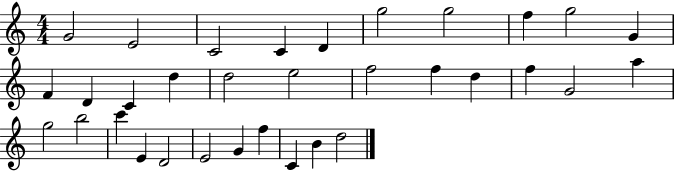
X:1
T:
M:4/4
L:1/8
K:C
G4 E4 | C4 C2 D2 | g4 g4 | f2 g4 G2 |
F2 D2 C2 d2 | d4 e4 | f4 f2 d2 | f2 G4 a2 |
g4 b4 | c'2 E2 D4 | E4 G2 f2 | C2 B2 d4 |]